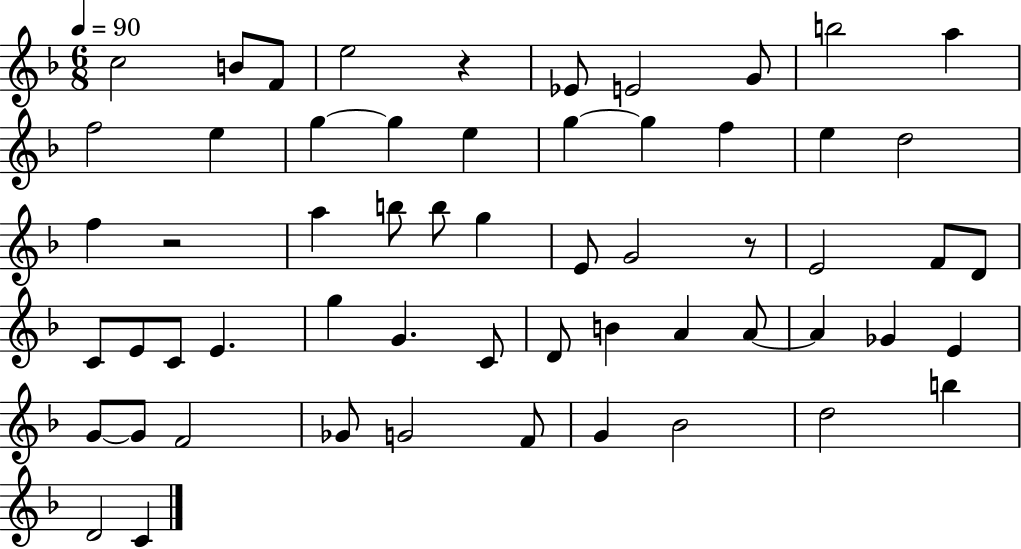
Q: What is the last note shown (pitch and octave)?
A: C4